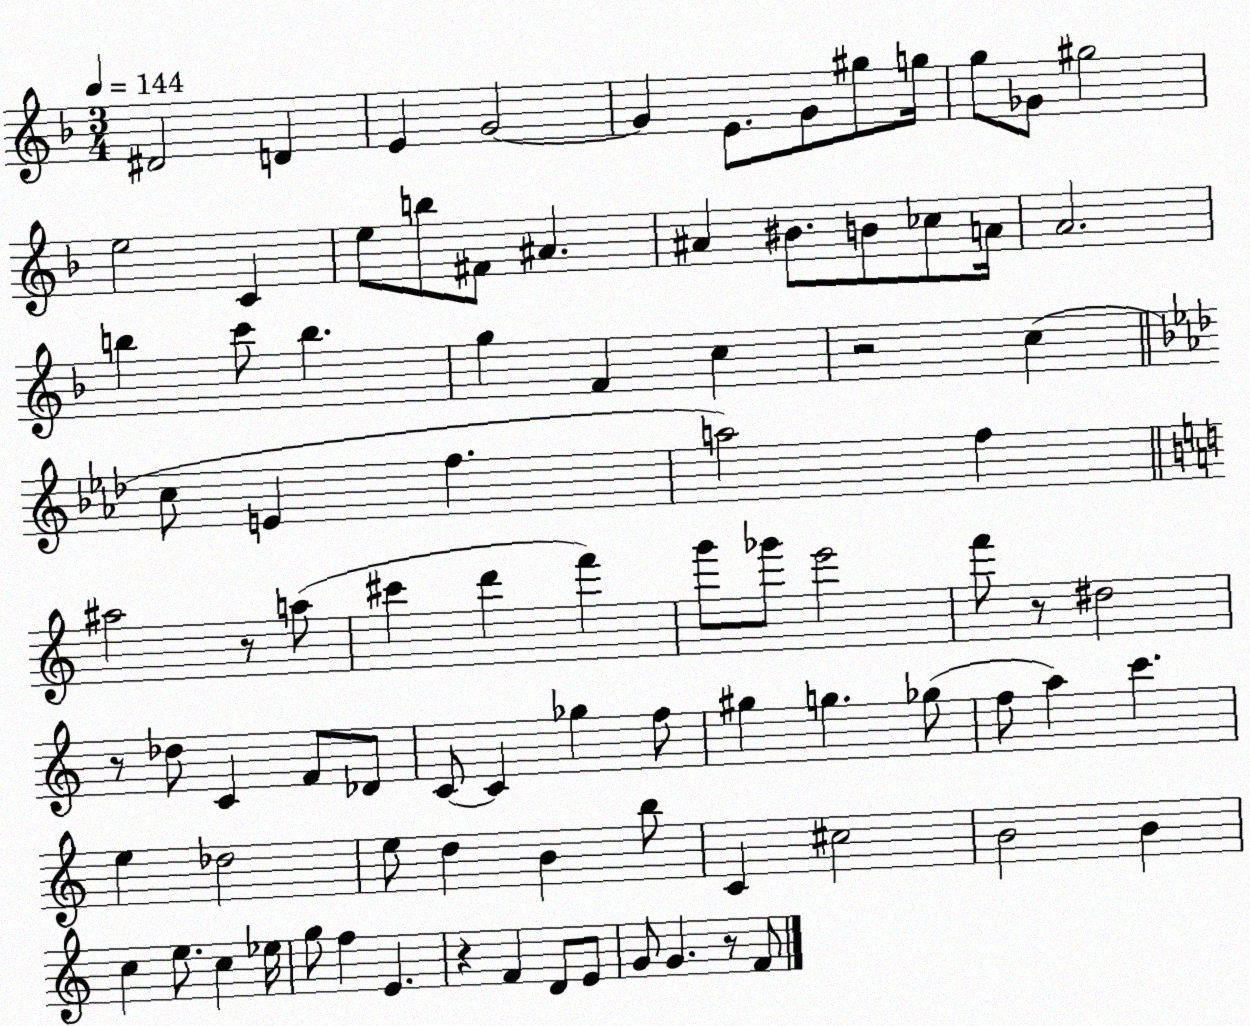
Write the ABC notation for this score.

X:1
T:
M:3/4
L:1/8
Q:1/4=144
K:F
^D4 =D2 | E2 G4- | G2 E3/2 G ^g =g/2 | g _G ^g4 |
e4 C2 | e =b ^F ^A3 | ^A2 ^B3/2 =B _c =A/2 | A6 |
=b2 c' =b3 | g2 F2 c2 | z4 (c2 ||
K:Fm
c =E2 f3 | =a4) f2 ||
K:C
^a4 z (=a | ^c'2 d'2 f'2) | g' _g' e'4 | f' z ^d4 |
z _d C2 F _D | C- C2 _g2 f | ^g2 =g3 (_g | f a2) c'3 |
e2 _d4 | e d2 B2 b | C2 ^c4 | B4 B2 |
c2 e3/2 c2 _e/2 | g f2 E3 | z2 F2 D E | G G3 z F |]